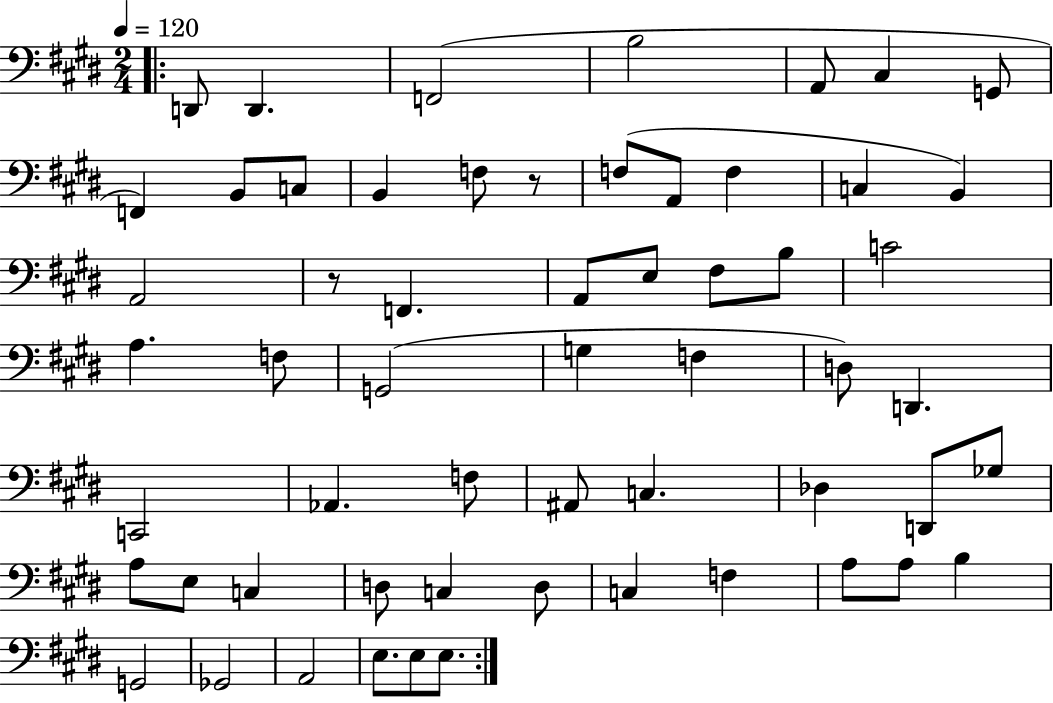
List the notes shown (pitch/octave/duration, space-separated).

D2/e D2/q. F2/h B3/h A2/e C#3/q G2/e F2/q B2/e C3/e B2/q F3/e R/e F3/e A2/e F3/q C3/q B2/q A2/h R/e F2/q. A2/e E3/e F#3/e B3/e C4/h A3/q. F3/e G2/h G3/q F3/q D3/e D2/q. C2/h Ab2/q. F3/e A#2/e C3/q. Db3/q D2/e Gb3/e A3/e E3/e C3/q D3/e C3/q D3/e C3/q F3/q A3/e A3/e B3/q G2/h Gb2/h A2/h E3/e. E3/e E3/e.